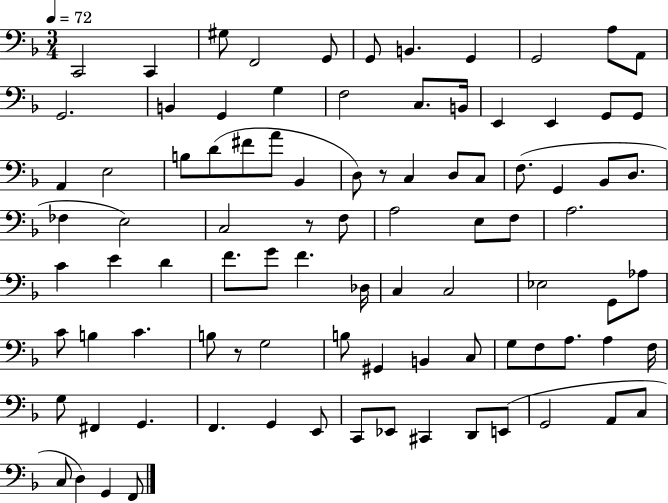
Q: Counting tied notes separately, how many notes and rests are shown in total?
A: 92